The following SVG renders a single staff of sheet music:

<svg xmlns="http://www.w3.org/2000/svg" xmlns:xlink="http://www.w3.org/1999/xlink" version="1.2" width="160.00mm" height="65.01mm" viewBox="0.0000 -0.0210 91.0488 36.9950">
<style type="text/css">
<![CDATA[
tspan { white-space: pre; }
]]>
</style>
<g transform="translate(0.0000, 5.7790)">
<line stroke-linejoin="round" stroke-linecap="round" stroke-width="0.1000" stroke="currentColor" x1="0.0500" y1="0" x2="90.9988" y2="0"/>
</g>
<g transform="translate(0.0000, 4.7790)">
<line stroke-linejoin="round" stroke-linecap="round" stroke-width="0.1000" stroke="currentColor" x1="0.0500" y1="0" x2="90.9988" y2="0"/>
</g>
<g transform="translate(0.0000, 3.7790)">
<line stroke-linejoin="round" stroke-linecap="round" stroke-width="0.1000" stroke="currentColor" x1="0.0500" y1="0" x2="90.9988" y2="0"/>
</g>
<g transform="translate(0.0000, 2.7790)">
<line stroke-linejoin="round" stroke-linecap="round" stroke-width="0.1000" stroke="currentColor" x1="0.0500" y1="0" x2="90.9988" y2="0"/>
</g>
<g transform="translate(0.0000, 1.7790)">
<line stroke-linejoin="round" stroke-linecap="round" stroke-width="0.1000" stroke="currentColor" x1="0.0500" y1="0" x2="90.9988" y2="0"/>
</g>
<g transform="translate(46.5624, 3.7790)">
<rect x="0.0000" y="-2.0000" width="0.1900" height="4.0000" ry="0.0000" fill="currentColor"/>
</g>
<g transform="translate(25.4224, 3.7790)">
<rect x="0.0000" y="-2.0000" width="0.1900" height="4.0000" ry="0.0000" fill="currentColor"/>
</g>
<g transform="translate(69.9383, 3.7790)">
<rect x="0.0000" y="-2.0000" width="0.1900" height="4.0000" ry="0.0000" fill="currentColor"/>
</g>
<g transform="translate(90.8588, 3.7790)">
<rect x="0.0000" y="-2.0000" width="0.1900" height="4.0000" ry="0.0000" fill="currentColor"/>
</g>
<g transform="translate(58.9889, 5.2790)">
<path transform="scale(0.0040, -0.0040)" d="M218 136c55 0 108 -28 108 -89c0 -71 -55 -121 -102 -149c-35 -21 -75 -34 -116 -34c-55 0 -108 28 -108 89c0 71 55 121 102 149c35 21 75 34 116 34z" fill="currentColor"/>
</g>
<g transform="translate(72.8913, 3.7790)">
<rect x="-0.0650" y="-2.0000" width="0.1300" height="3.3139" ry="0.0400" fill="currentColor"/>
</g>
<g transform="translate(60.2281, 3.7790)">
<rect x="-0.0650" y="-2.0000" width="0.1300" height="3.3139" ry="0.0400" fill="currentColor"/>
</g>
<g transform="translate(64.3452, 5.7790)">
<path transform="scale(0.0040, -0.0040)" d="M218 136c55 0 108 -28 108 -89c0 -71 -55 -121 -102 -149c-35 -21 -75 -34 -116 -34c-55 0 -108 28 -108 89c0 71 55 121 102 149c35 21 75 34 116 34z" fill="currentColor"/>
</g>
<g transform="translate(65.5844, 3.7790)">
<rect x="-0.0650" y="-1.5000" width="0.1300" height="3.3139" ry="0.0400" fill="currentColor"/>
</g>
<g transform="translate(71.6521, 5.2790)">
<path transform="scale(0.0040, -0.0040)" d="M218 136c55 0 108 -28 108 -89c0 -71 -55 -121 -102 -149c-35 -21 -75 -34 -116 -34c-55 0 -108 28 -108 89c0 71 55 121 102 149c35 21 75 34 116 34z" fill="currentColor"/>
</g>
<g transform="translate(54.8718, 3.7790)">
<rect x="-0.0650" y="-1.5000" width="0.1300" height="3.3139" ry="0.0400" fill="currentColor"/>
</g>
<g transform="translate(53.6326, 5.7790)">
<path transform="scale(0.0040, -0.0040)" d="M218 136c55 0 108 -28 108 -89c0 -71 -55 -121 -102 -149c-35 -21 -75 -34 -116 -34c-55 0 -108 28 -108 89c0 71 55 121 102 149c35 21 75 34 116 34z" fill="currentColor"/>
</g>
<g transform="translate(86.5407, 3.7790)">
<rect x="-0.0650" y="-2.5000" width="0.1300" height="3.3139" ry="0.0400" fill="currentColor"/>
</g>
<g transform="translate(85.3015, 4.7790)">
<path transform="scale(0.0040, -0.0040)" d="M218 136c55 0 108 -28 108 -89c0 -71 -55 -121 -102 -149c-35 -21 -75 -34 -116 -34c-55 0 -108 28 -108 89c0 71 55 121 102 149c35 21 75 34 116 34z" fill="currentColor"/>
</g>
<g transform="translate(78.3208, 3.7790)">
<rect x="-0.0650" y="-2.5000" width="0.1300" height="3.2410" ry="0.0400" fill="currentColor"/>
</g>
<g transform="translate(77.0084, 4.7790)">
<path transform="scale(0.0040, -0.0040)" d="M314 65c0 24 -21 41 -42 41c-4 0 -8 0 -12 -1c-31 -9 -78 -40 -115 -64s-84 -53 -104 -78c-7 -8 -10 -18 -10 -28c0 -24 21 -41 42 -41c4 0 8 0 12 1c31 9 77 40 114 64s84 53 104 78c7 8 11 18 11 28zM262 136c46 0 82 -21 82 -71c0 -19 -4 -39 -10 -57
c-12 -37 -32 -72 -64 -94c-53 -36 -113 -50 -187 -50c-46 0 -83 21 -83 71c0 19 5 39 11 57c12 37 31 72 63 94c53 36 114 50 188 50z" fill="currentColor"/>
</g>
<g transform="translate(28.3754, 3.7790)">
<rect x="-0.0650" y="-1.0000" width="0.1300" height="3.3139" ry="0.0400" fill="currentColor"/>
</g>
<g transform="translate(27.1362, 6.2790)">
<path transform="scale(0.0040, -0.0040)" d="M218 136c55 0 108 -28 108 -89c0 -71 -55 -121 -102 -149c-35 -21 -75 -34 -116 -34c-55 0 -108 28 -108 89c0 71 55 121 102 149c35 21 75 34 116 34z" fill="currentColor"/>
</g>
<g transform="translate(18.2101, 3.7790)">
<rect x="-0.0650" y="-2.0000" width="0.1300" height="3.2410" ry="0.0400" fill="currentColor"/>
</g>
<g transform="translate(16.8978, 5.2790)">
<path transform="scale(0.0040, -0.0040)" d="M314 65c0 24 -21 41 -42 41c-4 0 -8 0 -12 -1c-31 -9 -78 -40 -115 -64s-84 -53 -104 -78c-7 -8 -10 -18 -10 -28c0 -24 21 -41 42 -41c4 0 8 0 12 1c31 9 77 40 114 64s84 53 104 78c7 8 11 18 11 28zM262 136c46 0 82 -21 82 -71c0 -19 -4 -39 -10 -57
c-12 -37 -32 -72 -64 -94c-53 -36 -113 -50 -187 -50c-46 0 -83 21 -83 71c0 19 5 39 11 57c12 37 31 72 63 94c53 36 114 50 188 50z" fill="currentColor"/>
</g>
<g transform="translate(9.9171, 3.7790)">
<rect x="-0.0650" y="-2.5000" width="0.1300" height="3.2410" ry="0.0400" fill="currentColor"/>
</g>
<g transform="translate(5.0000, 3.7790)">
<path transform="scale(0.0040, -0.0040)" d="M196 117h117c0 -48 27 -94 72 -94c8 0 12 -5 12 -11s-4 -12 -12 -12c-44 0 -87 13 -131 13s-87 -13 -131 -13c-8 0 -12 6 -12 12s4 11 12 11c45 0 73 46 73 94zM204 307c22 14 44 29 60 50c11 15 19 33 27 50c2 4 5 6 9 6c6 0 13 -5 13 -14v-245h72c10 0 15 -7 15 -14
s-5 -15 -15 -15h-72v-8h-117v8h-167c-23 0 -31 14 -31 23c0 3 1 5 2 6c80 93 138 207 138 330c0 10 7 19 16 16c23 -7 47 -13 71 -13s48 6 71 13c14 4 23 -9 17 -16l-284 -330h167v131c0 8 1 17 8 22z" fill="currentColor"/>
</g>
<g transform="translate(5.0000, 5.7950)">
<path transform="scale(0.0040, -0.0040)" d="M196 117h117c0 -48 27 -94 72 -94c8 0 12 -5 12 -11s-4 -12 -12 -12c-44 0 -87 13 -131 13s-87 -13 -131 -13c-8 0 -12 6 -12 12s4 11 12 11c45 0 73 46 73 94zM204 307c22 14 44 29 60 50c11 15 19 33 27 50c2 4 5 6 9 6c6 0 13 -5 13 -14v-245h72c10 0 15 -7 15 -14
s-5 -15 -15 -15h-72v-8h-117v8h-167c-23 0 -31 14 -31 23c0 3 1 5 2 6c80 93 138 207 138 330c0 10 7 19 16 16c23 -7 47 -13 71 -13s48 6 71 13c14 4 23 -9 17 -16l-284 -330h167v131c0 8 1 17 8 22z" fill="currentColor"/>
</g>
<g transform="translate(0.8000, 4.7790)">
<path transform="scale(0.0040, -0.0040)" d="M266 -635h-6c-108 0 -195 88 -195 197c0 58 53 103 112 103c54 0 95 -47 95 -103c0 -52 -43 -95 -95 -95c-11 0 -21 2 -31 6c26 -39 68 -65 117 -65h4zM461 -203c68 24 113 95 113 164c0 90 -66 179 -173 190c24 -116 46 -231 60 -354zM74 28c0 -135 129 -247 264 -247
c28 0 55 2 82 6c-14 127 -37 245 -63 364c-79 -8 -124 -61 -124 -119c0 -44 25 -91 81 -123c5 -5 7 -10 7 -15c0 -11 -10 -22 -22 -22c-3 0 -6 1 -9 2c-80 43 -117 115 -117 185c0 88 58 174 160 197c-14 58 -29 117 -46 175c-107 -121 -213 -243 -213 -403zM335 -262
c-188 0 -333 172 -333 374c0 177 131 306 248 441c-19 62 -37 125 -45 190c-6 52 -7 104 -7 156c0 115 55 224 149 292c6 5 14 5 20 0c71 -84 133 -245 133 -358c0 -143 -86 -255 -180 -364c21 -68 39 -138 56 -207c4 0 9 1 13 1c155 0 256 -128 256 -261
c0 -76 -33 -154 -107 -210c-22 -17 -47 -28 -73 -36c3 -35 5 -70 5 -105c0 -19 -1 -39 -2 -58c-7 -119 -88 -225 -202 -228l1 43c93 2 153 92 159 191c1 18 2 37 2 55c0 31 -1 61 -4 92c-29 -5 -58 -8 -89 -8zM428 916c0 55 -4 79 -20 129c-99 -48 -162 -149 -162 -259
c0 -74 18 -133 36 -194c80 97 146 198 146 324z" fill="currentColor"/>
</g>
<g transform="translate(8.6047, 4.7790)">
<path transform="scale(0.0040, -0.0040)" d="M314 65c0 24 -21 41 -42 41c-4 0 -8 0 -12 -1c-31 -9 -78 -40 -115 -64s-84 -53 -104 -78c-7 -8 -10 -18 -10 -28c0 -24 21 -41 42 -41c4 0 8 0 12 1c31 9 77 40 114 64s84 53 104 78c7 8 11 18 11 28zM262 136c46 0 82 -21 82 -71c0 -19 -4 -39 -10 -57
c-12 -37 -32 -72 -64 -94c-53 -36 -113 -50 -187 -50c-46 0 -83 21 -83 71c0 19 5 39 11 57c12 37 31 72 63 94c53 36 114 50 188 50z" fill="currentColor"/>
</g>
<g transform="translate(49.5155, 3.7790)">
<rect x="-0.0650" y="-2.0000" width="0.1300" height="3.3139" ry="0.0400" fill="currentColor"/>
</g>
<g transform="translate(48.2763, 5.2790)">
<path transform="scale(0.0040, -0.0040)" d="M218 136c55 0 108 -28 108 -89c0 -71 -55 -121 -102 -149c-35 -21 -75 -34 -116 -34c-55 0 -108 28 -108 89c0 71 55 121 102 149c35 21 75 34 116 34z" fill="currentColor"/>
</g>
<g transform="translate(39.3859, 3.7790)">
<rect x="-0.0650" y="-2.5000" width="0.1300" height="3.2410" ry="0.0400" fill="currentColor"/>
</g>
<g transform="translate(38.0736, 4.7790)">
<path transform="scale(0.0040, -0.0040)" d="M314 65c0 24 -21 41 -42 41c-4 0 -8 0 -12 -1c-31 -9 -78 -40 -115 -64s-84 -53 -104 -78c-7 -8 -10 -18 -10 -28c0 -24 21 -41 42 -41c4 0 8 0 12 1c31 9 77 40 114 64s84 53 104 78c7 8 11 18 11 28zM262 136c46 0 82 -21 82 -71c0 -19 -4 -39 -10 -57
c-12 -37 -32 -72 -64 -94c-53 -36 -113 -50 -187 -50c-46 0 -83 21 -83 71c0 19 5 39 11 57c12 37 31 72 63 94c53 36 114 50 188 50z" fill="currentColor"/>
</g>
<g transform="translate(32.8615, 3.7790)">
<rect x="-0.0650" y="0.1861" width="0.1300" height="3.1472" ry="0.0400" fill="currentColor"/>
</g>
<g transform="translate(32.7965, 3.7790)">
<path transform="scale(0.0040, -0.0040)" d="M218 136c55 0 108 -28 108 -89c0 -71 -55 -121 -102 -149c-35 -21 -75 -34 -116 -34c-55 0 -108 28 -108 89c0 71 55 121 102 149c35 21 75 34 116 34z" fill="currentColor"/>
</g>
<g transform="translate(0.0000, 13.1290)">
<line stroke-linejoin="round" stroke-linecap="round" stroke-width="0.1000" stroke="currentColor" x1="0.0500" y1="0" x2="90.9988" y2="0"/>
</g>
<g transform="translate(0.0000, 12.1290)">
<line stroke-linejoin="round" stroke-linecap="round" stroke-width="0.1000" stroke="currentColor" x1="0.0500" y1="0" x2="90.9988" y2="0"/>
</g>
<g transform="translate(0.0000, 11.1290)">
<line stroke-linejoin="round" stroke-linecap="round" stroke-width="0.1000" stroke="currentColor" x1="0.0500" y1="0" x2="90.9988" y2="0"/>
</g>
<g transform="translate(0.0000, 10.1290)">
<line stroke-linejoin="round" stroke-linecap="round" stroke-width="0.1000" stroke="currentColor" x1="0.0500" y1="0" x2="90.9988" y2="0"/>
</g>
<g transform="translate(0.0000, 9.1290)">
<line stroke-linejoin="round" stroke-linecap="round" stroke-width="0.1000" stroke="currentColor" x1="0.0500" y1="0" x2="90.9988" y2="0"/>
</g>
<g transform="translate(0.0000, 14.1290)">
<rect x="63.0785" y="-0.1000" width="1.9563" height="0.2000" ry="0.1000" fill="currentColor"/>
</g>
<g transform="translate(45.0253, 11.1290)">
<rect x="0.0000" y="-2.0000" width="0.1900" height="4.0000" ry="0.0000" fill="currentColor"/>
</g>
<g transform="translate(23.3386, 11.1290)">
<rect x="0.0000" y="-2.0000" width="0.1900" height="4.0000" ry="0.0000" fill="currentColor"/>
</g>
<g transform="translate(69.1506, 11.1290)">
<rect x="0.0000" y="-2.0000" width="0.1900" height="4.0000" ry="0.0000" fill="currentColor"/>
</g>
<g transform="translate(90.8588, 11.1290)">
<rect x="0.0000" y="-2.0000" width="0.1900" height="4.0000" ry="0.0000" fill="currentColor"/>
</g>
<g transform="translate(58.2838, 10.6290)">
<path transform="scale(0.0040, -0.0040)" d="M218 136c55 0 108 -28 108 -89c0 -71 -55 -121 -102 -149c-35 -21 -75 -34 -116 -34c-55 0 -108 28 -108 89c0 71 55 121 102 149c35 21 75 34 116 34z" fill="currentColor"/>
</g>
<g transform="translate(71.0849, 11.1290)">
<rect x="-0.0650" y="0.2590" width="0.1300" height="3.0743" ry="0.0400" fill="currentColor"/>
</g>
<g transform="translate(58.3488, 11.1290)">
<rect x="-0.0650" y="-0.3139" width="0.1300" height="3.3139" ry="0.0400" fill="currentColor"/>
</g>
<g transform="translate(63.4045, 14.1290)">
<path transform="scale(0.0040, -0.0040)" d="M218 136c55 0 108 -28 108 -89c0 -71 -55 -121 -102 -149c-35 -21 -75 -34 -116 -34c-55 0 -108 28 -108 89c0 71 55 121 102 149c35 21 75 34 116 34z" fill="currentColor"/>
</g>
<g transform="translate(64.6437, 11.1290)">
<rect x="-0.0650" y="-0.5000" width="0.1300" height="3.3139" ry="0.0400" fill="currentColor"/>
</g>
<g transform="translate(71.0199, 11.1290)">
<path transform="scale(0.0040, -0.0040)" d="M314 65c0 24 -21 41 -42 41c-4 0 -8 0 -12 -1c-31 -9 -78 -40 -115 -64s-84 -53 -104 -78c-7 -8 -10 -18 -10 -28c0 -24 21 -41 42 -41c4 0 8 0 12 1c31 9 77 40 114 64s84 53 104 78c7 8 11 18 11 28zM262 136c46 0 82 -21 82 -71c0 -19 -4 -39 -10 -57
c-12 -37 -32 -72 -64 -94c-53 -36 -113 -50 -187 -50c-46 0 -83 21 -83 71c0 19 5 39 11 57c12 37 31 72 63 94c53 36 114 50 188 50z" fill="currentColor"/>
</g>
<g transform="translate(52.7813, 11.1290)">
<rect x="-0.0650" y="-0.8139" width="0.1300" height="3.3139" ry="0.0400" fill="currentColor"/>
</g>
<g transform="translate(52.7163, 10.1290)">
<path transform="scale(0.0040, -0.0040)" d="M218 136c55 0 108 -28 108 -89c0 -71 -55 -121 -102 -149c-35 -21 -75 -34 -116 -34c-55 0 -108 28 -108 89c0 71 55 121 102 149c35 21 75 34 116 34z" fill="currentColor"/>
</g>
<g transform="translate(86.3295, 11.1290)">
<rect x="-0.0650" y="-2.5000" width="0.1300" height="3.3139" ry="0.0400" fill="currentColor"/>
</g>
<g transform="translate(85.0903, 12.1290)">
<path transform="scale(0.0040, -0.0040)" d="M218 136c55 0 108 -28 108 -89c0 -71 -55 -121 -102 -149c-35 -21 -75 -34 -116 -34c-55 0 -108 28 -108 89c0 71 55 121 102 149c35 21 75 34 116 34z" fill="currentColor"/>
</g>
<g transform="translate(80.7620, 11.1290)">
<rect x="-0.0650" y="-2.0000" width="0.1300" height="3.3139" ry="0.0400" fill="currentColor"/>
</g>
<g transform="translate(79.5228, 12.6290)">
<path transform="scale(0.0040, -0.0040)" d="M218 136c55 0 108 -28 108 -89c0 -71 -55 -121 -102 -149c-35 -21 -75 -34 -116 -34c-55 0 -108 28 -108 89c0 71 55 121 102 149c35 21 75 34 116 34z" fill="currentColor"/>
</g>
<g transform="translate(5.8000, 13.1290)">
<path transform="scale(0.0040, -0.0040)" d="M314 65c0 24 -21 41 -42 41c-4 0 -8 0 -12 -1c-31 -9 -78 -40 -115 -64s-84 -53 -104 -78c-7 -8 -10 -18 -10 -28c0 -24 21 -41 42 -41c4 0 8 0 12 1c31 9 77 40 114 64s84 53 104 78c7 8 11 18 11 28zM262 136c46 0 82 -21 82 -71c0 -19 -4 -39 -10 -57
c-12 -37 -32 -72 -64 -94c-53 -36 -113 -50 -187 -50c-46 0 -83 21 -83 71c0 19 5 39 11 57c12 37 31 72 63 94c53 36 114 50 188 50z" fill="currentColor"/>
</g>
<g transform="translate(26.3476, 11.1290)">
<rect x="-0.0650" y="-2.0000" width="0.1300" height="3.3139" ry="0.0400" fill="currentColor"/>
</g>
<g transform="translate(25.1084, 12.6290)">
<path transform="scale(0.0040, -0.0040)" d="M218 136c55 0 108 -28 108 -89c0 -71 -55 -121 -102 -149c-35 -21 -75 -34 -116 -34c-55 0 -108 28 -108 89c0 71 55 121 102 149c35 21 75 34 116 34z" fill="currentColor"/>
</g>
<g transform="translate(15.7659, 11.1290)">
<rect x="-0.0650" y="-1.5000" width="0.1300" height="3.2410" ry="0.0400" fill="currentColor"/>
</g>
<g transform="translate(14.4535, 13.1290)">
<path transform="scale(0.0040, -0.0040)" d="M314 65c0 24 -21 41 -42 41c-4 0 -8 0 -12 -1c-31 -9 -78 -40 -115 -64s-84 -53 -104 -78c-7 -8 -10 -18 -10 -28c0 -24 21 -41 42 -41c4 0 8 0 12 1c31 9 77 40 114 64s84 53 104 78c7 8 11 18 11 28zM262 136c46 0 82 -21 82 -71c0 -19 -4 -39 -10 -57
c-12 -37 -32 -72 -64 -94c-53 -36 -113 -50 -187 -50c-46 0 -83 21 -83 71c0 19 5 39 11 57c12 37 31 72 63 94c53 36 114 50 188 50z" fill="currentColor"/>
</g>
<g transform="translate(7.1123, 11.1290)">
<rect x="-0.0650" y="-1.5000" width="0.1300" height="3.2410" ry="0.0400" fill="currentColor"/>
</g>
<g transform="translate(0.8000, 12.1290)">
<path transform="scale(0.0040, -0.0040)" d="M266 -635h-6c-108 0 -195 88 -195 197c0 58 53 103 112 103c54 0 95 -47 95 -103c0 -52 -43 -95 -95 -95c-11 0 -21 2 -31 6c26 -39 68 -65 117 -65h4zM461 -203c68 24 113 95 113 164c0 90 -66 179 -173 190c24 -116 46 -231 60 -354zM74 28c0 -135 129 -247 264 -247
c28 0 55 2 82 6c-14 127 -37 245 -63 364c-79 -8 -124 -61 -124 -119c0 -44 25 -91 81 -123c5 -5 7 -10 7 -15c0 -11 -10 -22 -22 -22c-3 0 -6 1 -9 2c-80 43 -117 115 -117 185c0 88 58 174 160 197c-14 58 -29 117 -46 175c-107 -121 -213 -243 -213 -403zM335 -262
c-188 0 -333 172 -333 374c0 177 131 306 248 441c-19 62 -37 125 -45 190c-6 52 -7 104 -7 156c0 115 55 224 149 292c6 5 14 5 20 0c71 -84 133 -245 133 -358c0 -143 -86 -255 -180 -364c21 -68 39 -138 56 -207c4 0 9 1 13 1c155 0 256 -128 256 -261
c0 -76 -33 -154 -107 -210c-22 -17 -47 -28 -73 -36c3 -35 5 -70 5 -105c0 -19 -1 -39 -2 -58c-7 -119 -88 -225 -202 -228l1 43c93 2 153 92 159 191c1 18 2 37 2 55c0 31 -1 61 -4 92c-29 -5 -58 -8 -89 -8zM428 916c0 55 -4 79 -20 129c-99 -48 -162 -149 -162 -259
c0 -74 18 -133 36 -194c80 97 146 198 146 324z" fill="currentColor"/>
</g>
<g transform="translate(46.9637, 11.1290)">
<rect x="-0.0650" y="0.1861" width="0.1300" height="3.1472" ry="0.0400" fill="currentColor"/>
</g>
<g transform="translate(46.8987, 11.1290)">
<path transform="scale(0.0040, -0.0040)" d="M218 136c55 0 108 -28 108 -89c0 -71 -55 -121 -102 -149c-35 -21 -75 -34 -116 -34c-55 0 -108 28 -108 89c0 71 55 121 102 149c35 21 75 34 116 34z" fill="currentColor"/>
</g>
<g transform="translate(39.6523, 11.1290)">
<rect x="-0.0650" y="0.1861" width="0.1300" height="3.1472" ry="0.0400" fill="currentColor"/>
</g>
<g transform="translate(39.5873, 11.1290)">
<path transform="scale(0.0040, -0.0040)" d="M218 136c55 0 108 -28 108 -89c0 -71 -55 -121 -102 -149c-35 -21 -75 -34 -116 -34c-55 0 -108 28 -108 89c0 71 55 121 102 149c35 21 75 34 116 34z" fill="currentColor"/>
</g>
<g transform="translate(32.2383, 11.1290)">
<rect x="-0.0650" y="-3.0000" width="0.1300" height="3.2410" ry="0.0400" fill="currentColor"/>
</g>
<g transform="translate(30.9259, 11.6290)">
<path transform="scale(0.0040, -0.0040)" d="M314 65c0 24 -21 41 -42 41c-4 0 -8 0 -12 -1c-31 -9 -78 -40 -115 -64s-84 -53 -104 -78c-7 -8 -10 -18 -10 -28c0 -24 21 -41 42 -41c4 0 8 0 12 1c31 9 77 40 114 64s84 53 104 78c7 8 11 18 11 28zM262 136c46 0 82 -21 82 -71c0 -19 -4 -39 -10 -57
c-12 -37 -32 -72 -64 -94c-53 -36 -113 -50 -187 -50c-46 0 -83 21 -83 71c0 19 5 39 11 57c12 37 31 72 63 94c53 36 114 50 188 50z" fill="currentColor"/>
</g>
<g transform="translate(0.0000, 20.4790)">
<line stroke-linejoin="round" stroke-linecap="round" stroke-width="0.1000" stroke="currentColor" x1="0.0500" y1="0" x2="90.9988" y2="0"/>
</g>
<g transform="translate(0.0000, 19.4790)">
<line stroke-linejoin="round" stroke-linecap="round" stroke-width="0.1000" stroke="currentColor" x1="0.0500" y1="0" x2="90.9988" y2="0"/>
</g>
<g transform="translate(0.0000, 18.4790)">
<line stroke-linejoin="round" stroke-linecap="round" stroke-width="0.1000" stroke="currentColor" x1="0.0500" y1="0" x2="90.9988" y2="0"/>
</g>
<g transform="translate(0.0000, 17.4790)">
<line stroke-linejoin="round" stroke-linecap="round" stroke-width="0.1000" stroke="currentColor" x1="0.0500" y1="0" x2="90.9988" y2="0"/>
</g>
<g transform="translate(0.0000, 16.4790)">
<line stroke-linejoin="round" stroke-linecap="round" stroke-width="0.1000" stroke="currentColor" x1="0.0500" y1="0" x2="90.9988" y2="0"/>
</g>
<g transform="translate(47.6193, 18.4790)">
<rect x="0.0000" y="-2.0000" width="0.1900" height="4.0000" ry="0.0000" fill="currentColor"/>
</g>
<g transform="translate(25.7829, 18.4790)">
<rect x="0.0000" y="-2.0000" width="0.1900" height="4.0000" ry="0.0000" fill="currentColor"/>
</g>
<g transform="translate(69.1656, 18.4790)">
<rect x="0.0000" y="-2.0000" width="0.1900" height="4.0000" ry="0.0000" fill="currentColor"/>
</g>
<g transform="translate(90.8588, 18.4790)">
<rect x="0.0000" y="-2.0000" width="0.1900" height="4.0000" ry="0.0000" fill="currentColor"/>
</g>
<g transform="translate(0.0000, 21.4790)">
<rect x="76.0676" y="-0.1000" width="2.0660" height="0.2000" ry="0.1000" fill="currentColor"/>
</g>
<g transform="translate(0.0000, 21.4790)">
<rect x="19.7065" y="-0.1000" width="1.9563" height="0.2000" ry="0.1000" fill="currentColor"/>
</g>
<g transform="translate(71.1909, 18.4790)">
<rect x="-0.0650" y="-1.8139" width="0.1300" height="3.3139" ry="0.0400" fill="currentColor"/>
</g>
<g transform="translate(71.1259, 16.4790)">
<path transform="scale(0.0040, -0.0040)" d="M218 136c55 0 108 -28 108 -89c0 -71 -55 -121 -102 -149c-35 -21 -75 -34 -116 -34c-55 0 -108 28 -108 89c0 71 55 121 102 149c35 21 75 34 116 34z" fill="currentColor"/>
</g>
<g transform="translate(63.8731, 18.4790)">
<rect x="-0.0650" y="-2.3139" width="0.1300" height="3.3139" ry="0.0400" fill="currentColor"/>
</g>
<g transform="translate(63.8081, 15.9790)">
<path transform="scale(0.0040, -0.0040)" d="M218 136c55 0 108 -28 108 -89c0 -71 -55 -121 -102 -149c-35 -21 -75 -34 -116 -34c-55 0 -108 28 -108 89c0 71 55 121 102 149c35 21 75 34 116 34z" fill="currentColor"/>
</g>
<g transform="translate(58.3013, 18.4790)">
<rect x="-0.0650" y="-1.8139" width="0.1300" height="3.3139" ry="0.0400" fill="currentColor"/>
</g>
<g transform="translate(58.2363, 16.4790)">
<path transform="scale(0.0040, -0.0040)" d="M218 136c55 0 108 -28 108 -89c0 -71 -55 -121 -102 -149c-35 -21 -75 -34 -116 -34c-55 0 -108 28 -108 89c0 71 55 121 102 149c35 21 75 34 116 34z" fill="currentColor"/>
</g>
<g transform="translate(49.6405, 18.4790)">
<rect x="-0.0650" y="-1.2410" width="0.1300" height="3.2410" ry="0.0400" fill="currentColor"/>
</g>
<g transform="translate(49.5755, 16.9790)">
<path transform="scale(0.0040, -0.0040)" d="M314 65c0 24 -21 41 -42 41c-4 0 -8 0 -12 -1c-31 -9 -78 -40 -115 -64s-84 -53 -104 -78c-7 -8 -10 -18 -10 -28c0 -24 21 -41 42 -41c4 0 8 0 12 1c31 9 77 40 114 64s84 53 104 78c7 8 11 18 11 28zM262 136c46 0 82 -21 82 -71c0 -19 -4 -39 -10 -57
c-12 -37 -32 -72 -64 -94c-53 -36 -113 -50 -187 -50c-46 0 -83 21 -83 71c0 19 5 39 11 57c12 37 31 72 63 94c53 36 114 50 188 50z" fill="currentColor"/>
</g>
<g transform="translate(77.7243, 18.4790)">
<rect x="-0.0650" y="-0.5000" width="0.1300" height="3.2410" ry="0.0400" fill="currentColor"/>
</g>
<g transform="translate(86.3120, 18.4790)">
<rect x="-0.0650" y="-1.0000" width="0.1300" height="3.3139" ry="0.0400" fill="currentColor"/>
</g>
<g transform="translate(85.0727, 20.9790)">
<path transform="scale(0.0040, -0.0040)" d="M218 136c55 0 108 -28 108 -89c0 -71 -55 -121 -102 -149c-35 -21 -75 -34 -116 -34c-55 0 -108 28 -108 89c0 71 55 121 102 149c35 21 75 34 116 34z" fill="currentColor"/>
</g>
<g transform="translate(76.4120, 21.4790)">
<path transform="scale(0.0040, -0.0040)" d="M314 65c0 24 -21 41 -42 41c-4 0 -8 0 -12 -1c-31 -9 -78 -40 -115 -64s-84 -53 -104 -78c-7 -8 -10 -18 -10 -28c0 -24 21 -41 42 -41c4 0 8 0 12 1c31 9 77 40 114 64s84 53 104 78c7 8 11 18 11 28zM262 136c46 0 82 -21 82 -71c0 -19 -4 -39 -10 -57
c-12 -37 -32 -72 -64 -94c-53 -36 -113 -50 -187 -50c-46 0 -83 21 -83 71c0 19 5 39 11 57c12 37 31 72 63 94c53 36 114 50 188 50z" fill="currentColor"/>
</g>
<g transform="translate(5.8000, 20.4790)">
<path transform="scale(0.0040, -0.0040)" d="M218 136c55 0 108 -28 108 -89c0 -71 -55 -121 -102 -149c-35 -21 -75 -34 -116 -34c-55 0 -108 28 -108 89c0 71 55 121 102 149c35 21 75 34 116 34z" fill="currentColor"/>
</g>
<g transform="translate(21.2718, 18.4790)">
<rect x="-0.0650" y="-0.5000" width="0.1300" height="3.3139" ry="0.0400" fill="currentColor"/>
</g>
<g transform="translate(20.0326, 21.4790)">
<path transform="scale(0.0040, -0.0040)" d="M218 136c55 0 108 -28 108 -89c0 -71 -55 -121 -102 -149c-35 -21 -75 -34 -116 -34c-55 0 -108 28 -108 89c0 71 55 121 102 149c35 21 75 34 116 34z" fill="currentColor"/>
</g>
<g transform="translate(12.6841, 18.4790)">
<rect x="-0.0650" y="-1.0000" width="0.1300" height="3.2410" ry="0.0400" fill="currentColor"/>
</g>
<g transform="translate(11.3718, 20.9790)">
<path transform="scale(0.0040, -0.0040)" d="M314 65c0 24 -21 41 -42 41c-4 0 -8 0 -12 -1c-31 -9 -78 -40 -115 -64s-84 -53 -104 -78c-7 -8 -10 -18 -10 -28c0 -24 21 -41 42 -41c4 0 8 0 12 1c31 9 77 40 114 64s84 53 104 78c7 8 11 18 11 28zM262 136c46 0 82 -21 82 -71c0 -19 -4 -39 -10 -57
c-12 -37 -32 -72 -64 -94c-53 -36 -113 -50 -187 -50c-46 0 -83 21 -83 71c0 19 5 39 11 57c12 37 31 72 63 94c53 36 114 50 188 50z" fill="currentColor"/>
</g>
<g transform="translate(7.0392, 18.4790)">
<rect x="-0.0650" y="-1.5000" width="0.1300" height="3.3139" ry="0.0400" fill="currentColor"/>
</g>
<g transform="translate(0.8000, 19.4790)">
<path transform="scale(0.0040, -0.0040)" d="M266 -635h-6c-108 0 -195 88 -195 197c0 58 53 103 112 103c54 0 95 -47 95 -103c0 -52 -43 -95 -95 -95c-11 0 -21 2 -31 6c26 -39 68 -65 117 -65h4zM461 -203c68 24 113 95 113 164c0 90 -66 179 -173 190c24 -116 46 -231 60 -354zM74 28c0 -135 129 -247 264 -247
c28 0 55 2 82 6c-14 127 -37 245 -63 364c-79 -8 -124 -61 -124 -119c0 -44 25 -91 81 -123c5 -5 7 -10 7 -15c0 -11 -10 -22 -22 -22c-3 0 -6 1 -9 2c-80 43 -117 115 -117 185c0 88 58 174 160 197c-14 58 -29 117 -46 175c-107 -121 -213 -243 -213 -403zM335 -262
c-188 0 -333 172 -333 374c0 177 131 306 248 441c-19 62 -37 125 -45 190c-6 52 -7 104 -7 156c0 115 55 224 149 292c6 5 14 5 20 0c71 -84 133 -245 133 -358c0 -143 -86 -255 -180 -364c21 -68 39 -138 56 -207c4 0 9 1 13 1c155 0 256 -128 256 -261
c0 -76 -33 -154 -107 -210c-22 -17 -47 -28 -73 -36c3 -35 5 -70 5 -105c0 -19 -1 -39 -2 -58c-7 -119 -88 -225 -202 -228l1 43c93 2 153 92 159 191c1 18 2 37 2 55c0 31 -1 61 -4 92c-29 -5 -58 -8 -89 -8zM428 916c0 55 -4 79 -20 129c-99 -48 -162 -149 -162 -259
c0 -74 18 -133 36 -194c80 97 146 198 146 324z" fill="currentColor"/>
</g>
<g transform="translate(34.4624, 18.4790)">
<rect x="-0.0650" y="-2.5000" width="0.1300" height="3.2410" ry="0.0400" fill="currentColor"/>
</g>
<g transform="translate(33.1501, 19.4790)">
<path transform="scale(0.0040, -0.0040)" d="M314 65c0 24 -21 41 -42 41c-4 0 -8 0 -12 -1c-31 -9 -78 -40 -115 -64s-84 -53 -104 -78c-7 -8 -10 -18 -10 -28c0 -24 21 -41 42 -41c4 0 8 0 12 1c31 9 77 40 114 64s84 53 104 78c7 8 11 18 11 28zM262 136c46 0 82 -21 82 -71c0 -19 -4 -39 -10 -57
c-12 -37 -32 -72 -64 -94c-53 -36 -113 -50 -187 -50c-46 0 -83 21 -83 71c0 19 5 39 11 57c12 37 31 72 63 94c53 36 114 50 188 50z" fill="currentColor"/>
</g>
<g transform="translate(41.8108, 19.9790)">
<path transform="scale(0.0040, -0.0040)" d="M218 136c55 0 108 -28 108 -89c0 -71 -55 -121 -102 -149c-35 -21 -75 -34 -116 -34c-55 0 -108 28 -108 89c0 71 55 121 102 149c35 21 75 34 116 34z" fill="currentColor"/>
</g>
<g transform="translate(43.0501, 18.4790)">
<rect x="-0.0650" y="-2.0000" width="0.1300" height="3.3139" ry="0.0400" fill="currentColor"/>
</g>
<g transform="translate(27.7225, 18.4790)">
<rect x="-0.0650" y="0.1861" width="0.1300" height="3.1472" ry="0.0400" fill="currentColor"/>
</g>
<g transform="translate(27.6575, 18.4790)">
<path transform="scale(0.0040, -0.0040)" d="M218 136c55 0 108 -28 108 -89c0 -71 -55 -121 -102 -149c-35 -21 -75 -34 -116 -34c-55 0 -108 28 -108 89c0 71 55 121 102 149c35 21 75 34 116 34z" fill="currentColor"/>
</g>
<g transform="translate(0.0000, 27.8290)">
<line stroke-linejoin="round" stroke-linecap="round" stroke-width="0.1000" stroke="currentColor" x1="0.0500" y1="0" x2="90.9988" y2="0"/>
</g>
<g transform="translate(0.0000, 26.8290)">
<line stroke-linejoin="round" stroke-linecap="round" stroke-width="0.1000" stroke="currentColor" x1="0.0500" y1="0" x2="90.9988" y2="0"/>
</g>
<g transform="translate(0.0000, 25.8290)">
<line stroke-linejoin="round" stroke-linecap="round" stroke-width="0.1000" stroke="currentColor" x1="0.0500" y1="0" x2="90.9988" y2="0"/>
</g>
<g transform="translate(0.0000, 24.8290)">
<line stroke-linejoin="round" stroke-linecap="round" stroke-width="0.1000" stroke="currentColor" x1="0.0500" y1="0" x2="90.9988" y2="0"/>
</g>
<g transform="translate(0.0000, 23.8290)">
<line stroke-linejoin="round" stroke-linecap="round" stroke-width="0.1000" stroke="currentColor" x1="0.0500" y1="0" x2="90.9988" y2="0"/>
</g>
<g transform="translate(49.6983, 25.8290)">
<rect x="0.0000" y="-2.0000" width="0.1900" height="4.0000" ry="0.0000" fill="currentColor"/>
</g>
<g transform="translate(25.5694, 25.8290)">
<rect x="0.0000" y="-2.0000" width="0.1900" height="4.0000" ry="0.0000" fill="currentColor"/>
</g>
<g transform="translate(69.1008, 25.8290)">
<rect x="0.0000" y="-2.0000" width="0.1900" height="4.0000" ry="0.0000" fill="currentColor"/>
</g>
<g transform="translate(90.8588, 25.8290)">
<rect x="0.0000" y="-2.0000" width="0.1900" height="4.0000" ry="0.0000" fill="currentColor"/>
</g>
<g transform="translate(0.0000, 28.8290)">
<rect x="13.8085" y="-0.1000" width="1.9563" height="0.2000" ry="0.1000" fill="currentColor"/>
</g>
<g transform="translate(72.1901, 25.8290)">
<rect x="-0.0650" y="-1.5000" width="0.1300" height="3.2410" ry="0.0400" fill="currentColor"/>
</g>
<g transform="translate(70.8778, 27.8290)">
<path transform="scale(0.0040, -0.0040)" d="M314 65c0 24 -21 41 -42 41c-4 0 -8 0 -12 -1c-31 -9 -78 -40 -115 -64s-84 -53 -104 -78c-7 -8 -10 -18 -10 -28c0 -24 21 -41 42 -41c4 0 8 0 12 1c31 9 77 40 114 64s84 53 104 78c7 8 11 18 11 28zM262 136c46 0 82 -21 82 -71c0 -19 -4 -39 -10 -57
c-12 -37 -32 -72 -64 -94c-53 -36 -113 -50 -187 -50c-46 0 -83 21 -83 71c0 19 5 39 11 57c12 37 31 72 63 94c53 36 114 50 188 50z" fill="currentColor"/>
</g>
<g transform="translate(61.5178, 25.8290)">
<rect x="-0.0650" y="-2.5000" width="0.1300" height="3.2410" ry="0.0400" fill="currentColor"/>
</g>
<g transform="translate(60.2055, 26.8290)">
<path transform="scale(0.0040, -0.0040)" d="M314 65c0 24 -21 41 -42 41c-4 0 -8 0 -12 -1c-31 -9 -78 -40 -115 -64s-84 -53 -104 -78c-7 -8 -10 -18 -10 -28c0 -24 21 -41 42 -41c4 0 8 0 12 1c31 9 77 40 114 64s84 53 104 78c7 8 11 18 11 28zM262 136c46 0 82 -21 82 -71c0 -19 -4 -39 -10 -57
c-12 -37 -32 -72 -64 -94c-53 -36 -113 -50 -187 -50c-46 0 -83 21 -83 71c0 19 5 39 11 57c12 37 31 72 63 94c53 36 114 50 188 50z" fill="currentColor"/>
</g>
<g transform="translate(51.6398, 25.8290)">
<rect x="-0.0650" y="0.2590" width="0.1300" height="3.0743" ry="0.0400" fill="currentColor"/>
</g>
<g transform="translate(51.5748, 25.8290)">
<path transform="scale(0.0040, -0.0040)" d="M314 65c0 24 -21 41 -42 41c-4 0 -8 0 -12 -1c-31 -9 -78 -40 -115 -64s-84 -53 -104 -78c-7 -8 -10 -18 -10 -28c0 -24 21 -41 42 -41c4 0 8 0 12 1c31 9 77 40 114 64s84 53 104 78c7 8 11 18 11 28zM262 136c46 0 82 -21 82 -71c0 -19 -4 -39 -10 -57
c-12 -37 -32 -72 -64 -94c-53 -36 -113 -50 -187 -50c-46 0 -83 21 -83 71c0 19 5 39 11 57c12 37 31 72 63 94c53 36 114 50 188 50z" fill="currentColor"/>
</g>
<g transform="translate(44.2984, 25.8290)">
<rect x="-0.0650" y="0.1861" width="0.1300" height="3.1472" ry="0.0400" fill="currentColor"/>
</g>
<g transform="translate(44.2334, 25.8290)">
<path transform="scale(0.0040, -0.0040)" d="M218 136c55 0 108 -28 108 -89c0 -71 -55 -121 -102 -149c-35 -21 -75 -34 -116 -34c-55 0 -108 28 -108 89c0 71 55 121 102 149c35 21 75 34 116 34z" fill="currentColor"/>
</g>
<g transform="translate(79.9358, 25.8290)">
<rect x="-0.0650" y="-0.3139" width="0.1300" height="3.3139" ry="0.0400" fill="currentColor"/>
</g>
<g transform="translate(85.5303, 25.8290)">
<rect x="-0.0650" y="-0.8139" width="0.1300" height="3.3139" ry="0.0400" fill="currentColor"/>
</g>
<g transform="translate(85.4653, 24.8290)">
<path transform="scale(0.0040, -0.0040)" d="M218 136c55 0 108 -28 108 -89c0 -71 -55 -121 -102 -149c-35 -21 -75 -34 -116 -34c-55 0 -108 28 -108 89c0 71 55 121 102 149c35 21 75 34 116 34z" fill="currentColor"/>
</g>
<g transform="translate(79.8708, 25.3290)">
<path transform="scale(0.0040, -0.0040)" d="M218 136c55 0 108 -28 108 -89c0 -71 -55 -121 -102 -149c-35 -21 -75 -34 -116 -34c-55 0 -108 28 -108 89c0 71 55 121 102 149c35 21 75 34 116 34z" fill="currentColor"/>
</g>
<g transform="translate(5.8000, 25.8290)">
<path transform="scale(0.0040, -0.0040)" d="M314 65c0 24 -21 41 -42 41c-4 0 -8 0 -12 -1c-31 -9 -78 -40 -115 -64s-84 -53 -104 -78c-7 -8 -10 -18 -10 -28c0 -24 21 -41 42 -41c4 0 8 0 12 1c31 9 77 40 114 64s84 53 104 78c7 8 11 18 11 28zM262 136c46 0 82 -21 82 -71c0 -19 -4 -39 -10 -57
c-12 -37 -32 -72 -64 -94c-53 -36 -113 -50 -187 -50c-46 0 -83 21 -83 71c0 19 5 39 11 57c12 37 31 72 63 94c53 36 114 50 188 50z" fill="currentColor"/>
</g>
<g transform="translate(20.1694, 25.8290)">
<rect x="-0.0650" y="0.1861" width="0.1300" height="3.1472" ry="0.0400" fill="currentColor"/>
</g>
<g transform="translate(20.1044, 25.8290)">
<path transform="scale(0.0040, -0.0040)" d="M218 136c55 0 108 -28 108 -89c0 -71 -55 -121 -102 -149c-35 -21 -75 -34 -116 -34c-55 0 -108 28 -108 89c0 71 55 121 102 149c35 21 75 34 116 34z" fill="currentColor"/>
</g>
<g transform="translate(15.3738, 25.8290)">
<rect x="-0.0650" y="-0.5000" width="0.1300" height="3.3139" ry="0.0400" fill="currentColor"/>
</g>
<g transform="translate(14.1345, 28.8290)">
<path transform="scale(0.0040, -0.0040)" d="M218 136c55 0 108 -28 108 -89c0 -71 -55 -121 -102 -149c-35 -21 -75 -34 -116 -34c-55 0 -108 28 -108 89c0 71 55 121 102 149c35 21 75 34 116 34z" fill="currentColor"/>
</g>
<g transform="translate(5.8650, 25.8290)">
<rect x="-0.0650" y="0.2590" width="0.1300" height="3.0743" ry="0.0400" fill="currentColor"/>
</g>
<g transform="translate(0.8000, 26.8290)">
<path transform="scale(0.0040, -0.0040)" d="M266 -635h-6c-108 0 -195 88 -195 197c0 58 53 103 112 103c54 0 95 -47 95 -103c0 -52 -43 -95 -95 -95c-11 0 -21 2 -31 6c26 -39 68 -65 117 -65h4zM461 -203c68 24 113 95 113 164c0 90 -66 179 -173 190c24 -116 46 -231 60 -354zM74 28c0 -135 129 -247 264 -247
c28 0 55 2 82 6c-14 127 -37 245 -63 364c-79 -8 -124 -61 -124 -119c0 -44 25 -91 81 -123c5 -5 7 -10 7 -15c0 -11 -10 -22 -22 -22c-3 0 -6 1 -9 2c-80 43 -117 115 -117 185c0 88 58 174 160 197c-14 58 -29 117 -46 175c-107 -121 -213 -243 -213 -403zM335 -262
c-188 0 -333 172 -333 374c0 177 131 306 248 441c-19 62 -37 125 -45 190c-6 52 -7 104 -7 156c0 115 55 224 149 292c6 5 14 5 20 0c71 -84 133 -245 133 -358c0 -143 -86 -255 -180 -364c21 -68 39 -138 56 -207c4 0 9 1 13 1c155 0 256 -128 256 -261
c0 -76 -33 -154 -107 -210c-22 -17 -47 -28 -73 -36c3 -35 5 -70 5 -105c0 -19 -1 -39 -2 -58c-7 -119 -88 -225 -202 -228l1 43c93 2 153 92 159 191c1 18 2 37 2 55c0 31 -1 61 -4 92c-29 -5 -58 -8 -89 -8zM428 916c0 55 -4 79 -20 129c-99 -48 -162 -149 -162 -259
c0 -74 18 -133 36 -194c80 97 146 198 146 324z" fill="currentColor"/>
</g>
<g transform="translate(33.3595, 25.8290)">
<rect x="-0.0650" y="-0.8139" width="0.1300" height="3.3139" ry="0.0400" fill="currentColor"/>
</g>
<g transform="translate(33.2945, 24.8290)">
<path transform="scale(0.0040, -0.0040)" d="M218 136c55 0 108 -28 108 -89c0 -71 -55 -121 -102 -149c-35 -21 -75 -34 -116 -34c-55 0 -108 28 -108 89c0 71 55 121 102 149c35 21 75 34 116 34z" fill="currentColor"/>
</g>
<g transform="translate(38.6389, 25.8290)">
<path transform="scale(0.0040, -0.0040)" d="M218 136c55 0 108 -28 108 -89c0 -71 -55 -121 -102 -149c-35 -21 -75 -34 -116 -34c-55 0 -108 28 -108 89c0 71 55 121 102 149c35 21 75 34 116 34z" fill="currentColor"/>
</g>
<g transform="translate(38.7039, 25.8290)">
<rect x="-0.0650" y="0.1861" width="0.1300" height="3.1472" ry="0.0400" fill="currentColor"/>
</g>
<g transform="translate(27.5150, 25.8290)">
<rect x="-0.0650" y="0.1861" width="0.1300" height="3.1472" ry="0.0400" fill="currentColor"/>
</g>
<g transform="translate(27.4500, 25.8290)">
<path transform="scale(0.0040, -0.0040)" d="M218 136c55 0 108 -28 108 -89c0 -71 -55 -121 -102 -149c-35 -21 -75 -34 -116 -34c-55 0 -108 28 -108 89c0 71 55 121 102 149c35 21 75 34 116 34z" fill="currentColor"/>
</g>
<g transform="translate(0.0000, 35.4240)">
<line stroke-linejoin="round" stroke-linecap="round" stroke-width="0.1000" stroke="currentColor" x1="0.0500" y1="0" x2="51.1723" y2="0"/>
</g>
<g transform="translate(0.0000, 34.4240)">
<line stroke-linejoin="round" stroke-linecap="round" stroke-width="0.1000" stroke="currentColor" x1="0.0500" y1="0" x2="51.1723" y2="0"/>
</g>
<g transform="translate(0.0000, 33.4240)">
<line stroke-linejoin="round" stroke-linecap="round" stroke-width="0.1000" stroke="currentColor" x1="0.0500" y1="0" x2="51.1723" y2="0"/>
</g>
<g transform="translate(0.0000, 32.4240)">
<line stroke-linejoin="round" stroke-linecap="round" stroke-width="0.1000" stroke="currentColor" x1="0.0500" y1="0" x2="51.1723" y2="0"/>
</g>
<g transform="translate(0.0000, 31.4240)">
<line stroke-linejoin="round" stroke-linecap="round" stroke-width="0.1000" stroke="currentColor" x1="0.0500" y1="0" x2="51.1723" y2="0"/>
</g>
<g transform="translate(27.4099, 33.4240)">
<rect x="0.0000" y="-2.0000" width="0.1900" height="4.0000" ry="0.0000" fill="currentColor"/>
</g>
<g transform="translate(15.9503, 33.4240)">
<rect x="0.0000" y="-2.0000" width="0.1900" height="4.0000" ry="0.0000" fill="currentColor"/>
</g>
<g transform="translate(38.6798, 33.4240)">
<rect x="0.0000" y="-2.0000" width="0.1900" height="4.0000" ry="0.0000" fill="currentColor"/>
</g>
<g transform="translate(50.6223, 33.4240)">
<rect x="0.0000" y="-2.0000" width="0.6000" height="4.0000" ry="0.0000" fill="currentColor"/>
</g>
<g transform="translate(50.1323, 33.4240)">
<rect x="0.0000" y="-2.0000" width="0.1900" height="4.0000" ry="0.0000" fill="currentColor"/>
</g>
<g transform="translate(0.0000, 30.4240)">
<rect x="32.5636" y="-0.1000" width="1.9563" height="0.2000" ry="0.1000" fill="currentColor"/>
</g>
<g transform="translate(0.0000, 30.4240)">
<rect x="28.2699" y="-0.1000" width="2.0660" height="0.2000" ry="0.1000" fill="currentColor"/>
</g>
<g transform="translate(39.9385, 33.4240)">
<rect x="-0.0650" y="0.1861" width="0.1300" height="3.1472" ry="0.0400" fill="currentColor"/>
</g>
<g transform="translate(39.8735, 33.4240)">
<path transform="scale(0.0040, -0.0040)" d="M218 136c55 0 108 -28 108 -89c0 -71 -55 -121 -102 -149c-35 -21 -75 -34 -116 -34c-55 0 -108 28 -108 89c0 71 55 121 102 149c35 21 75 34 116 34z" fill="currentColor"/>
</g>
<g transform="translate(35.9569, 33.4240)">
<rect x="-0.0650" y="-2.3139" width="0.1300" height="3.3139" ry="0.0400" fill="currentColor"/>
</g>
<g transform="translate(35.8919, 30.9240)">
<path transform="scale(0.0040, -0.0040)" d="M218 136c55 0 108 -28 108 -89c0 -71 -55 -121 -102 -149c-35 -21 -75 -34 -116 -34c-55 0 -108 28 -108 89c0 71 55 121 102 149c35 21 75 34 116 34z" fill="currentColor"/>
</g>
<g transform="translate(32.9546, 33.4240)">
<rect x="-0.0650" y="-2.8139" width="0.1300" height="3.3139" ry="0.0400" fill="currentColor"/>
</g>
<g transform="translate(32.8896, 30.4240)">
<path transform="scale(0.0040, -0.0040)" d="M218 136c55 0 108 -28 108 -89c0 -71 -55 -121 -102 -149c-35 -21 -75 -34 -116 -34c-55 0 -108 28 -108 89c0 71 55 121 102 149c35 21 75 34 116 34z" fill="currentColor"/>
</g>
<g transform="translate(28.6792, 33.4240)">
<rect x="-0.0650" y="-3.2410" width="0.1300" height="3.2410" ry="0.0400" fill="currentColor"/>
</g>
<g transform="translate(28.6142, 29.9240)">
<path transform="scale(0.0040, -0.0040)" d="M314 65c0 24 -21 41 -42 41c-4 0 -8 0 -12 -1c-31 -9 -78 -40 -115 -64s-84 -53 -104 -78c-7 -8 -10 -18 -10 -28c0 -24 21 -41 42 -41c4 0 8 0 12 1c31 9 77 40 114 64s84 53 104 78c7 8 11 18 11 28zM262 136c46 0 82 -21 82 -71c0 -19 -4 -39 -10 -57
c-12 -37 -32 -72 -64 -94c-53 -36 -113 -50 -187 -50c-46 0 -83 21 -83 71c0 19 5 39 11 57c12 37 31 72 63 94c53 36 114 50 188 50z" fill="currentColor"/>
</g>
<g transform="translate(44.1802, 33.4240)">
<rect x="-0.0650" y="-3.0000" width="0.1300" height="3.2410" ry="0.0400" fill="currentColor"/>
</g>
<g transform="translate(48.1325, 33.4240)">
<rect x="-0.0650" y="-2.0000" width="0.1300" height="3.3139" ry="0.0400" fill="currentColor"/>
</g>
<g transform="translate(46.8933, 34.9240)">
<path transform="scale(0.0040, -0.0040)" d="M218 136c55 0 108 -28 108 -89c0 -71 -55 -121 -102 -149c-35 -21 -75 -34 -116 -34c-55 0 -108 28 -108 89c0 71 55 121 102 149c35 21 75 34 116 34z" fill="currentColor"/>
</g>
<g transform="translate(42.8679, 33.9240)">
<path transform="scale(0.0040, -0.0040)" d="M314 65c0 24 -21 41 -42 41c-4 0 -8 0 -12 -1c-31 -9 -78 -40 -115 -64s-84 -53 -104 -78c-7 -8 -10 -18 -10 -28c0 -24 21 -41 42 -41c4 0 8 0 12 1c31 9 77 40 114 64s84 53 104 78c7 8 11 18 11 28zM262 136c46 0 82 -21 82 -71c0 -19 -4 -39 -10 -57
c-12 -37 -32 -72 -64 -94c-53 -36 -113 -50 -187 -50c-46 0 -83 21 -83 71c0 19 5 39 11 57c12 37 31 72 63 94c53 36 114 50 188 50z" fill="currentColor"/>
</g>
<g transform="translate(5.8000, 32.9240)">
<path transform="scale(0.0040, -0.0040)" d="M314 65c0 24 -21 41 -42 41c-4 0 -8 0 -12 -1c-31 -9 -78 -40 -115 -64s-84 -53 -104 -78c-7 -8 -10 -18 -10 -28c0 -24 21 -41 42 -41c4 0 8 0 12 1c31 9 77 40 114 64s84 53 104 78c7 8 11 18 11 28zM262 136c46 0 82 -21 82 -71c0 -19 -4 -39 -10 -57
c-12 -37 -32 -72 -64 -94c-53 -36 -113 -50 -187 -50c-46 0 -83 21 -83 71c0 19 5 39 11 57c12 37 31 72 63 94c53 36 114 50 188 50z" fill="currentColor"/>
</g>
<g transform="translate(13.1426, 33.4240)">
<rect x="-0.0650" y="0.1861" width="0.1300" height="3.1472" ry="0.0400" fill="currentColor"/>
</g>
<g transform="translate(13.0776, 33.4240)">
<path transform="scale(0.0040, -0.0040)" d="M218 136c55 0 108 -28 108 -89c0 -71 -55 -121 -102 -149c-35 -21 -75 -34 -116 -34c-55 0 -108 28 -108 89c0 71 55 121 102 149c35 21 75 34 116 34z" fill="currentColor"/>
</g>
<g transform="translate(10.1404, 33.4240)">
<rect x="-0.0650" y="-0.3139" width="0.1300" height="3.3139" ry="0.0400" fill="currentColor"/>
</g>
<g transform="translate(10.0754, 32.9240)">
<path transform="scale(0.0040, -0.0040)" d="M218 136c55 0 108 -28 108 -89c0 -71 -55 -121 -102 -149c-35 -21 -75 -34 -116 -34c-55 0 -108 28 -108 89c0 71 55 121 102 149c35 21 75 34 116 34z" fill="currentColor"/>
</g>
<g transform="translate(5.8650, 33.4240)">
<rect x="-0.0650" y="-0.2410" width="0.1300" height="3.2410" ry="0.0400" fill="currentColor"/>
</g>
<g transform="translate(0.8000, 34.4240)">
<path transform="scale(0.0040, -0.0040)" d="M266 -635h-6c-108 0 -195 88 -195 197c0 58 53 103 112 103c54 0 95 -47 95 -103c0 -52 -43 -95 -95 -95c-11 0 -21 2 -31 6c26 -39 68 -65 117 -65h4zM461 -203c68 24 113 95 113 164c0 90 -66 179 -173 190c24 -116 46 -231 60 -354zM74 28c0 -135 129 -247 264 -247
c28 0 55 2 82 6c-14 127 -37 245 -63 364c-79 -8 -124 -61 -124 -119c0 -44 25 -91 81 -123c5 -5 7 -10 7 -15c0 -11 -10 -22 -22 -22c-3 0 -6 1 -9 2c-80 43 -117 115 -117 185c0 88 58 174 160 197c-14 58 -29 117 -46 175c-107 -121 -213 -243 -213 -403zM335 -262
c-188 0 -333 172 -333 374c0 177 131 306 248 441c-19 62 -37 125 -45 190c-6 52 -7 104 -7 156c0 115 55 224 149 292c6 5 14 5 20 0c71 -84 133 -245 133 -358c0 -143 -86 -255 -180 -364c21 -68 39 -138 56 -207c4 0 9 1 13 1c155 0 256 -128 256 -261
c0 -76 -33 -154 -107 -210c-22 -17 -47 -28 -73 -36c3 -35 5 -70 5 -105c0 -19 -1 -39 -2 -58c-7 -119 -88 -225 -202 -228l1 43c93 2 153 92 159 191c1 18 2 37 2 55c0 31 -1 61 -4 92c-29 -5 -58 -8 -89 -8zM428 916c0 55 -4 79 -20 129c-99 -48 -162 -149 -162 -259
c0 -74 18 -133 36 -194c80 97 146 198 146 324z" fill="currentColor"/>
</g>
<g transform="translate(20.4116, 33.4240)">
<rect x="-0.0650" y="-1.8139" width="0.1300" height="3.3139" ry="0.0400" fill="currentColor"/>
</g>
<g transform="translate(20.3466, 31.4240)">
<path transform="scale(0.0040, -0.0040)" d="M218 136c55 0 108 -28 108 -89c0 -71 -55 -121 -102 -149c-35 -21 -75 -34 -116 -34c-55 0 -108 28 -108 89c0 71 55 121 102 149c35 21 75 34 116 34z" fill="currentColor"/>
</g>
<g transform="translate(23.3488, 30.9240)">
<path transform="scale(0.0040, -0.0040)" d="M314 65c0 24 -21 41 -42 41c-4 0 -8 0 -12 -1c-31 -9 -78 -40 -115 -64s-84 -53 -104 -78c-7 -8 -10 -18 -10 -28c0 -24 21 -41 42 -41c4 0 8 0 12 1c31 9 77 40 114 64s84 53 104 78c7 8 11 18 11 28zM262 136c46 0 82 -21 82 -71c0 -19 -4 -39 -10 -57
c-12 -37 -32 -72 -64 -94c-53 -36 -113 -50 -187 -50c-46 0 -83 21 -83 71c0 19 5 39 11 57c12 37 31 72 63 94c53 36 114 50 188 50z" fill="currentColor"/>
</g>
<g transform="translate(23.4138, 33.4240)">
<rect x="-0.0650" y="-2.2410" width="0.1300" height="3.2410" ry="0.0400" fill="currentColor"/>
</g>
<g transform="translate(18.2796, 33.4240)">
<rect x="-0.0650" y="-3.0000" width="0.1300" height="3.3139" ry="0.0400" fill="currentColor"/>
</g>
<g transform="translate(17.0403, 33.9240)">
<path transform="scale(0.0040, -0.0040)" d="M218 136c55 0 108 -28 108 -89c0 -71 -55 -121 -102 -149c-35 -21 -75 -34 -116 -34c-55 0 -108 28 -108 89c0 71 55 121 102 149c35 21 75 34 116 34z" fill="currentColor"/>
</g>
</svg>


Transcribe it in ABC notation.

X:1
T:
M:4/4
L:1/8
K:C
G4 F4 | D2 B2 G4 | F2 E2 F2 E2 | F2 G4 G2 |
E4 E4 | F2 A4 B2 | B2 d2 c2 C2 | B4 F2 G2 |
E2 D4 C2 | B2 G4 F2 | e4 f2 g2 | f2 C4 D2 |
B4 C2 B2 | B2 d2 B2 B2 | B4 G4 | E4 c2 d2 |
c4 c2 B2 | A2 f2 g4 | b4 a2 g2 | B2 A4 F2 |]